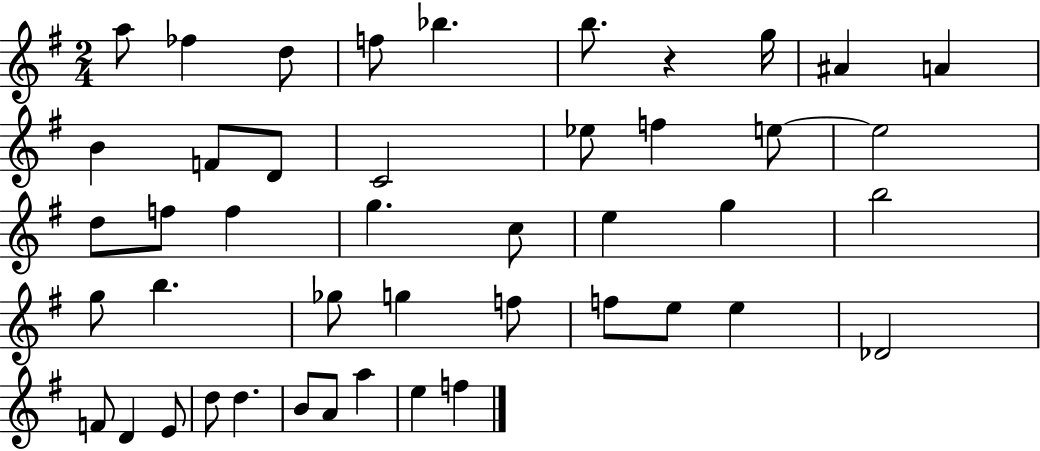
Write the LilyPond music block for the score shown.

{
  \clef treble
  \numericTimeSignature
  \time 2/4
  \key g \major
  a''8 fes''4 d''8 | f''8 bes''4. | b''8. r4 g''16 | ais'4 a'4 | \break b'4 f'8 d'8 | c'2 | ees''8 f''4 e''8~ | e''2 | \break d''8 f''8 f''4 | g''4. c''8 | e''4 g''4 | b''2 | \break g''8 b''4. | ges''8 g''4 f''8 | f''8 e''8 e''4 | des'2 | \break f'8 d'4 e'8 | d''8 d''4. | b'8 a'8 a''4 | e''4 f''4 | \break \bar "|."
}